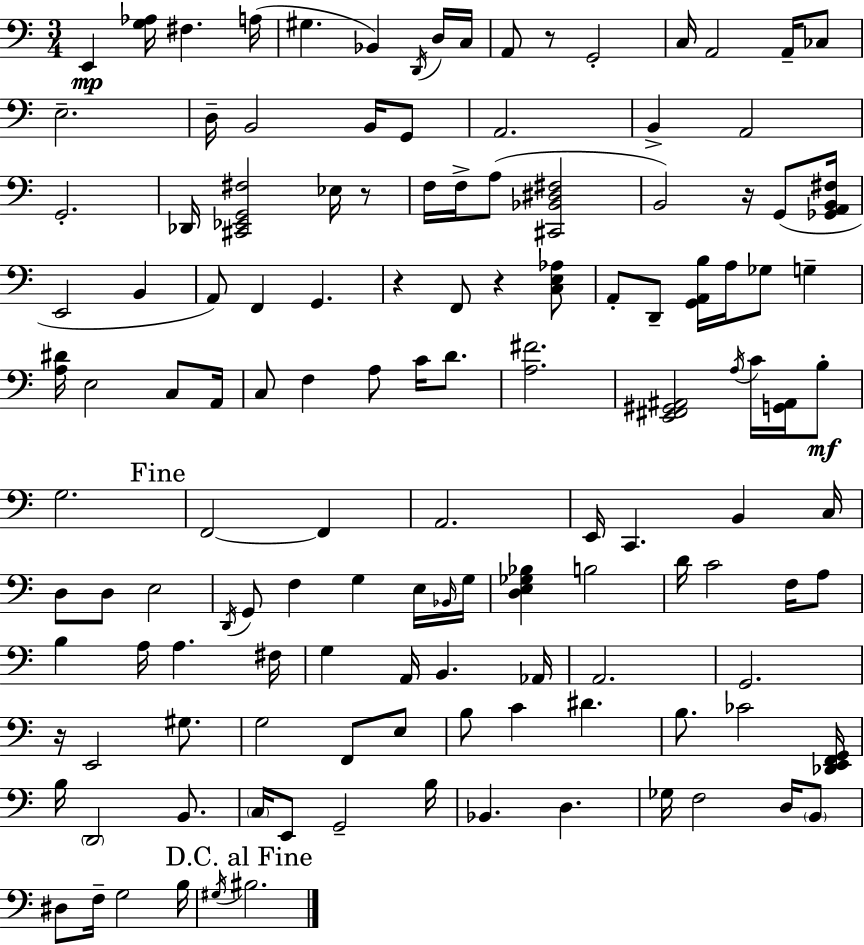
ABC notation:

X:1
T:
M:3/4
L:1/8
K:Am clef=bass
!mp!E,,2 [G,_A,]/2 ^F,3 (=A,/2 | ^G,3 _B,,2) {/D,,/2} D,/2 C,/2 | A,, z .G,,4 | C,/2 A,,4 !tenuto!A,,/2 _C, |
!tenuto!E,6 | !tenuto!D,/2 B,,4 B,,/2 G,, | A,,6 | !accent!B,,2 A,,4 |
.G,,6 | _D,,/2 [^C,,_E,,G,,^F,]4 _E,/2 z | F,/2 !accent!F,/2 (A, [^C,,_B,,^D,^F,]4 | B,,4) z/2 (G,, [_G,,A,,B,,^F,]/2 |
E,,4 B,,2 | A,,) F,,2 G,,3 | z2 F,, z2 [C,E,_A,] | .A,, !tenuto!D,, [G,,A,,B,]/2 A,/2 _G, !tenuto!=G,2 |
[A,^D]/2 E,4 C, A,,/2 | C, F,2 A, C/2 D3/2 | [A,^F]6 | [E,,^F,,^G,,^A,,]4 {/=A,/2} C/2 [=G,,^A,,]/2 !mf!.B, |
G,6 "^Fine"| F,,4- F,,2 | A,,6 | E,,/2 C,,3 B,,2 C,/2 |
D, D, E,4 | {/D,,/2} G,, F,2 G,2 E,/2 {_B,,/2} G,/2 | [D,E,_G,_B,]2 =B,4 | D/2 C4 F,/2 A, |
B,2 A,/2 A,3 ^F,/2 | G,2 A,,/2 B,,3 _A,,/2 | A,,6 | G,,6 |
z/2 E,,4 ^G,3/2 | G,4 F,, E, | B, C2 ^D3 | B,3/2 _C4 [_D,,E,,F,,G,,]/2 |
B,/2 D,,4 B,,3/2 | C,/2 E,, !tenuto!G,,4 B,/2 | _B,,3 D,3 | _G,/2 F,4 D,/2 B,, |
^D, !tenuto!F,/2 G,4 B,/2 | {/^G,/2} ^B,6 "^D.C. al Fine"|]